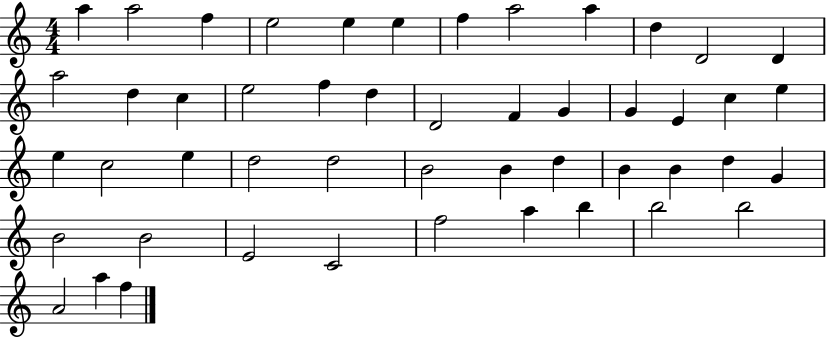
A5/q A5/h F5/q E5/h E5/q E5/q F5/q A5/h A5/q D5/q D4/h D4/q A5/h D5/q C5/q E5/h F5/q D5/q D4/h F4/q G4/q G4/q E4/q C5/q E5/q E5/q C5/h E5/q D5/h D5/h B4/h B4/q D5/q B4/q B4/q D5/q G4/q B4/h B4/h E4/h C4/h F5/h A5/q B5/q B5/h B5/h A4/h A5/q F5/q